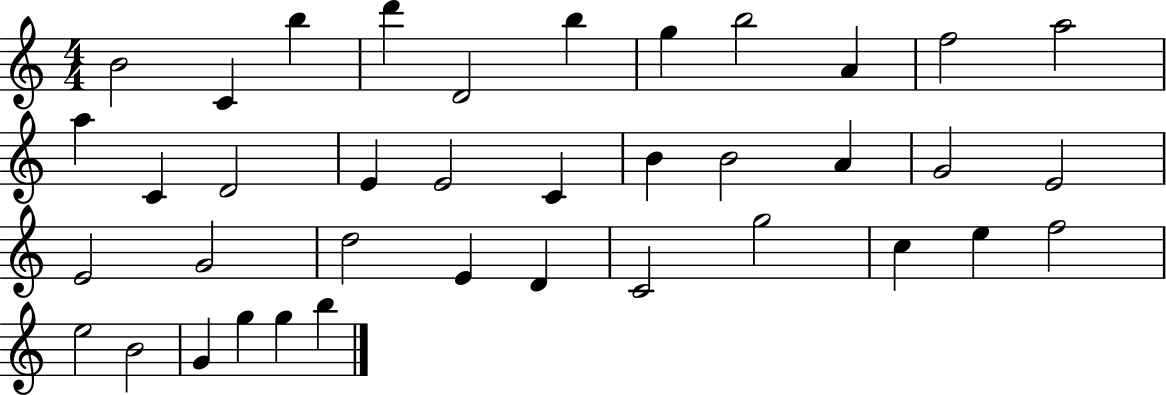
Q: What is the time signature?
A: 4/4